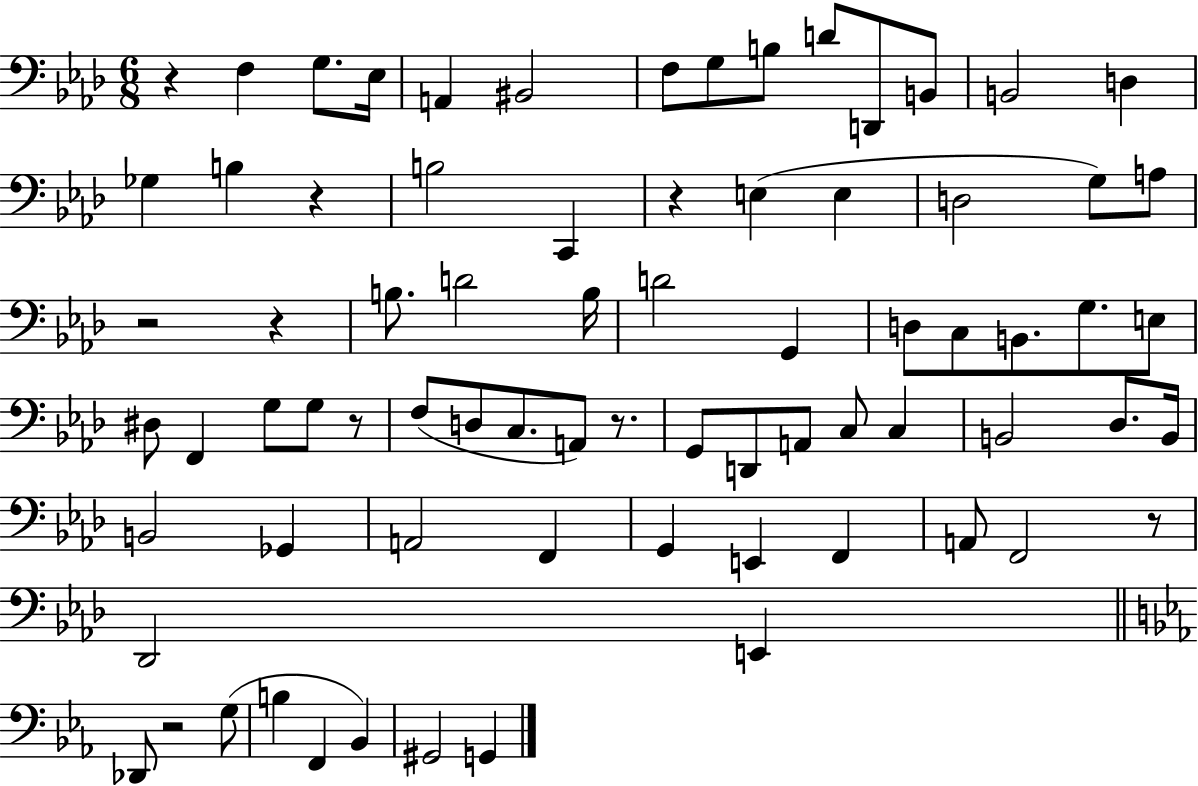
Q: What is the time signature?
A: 6/8